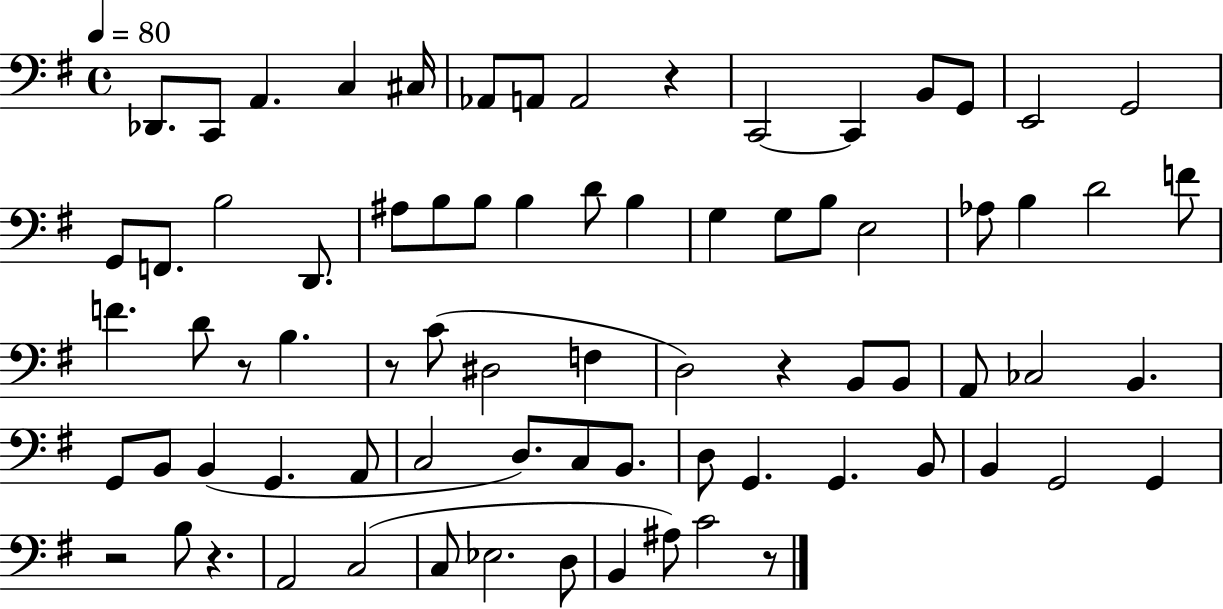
X:1
T:
M:C
L:1/8
Q:1/4=80
K:G clef=bass
_D,,3/2 C,, A,,3 C,2 ^C,/2 | _A,, =A,, =A,,4 z2 | C,,4- C,,2 B,, G,, | E,,4 G,,4 |
G,, =F,,3/2 B,4 D,,3/2 | ^A, B, B, B,2 D B,2 | G,2 G, B, E,4 | _A, B,2 D4 =F |
=F3 D z B,3 | z (C ^D,4 =F,2 | D,4) z2 B,, B,, | A,, _C,4 B,,3 |
G,, B,, (B,,2 G,,3 A,, | C,4 D,3/2) C, B,,3/2 | D, G,,3 G,,3 B,, | B,,2 G,,4 G,,2 |
z4 B, z3 | A,,4 (C,4 | C, _E,6 D, | B,,2 ^A,) C4 z |]